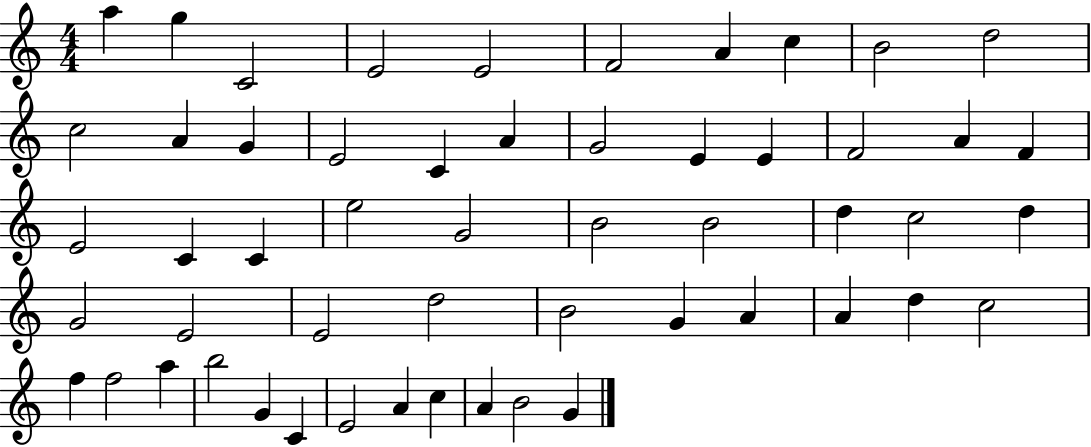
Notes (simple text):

A5/q G5/q C4/h E4/h E4/h F4/h A4/q C5/q B4/h D5/h C5/h A4/q G4/q E4/h C4/q A4/q G4/h E4/q E4/q F4/h A4/q F4/q E4/h C4/q C4/q E5/h G4/h B4/h B4/h D5/q C5/h D5/q G4/h E4/h E4/h D5/h B4/h G4/q A4/q A4/q D5/q C5/h F5/q F5/h A5/q B5/h G4/q C4/q E4/h A4/q C5/q A4/q B4/h G4/q